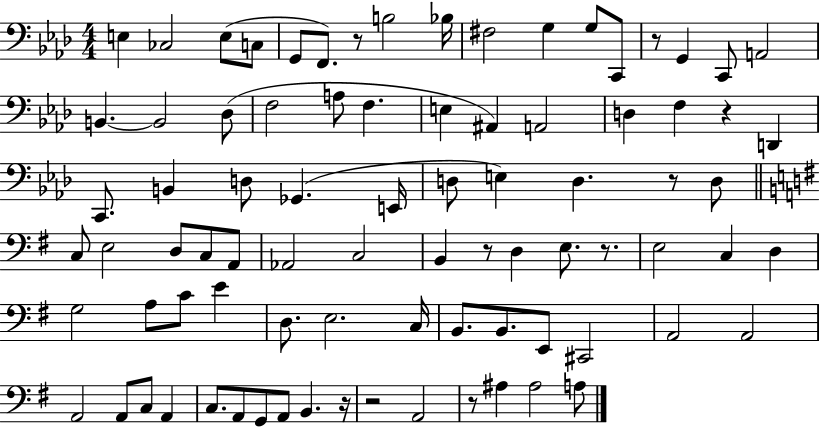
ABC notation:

X:1
T:
M:4/4
L:1/8
K:Ab clef=bass
=E,2 _C,4 (=E, =C, | G,, F,,3/2) z =B,4 _B,/2 | ^F,4 G,2 G, C,, | z G,,2 C,, =A,,4 |
=B,,3- =B,,4 (D, | F,4 =A, F,3 | =E,2 ^A,,2) =A,,4 | =D,2 F,2 z2 =D,,2 |
C,,3/2 =B,,2 =D, (_G,,3 =E,,/2 | =D, =E,2) =D,3 z =D, ||
K:G clef=bass
C, E,4 D, C, A,, | _A,,4 C,4 | B,,2 z D,2 E,3/2 z3/2 | E,4 C,2 D,2 |
G,4 A, C E2 | D,3/2 E,6 C,/2 | B,,3/2 B,,3/2 E,, ^C,,4 | A,,4 A,,4 |
A,,4 A,, C, A,,2 | C,3/2 A,, G,, A,, B,,3 z/2 | z4 A,,4 | z ^A,2 ^A,4 =A, |]